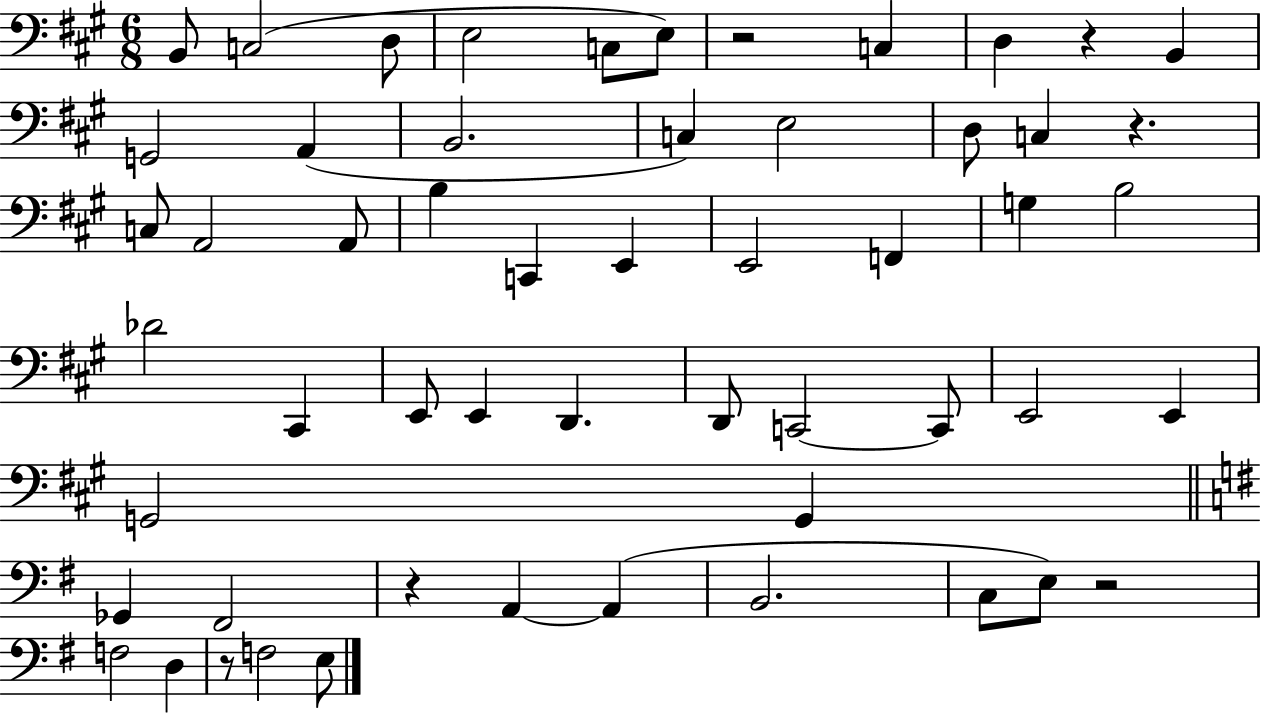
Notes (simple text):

B2/e C3/h D3/e E3/h C3/e E3/e R/h C3/q D3/q R/q B2/q G2/h A2/q B2/h. C3/q E3/h D3/e C3/q R/q. C3/e A2/h A2/e B3/q C2/q E2/q E2/h F2/q G3/q B3/h Db4/h C#2/q E2/e E2/q D2/q. D2/e C2/h C2/e E2/h E2/q G2/h G2/q Gb2/q F#2/h R/q A2/q A2/q B2/h. C3/e E3/e R/h F3/h D3/q R/e F3/h E3/e